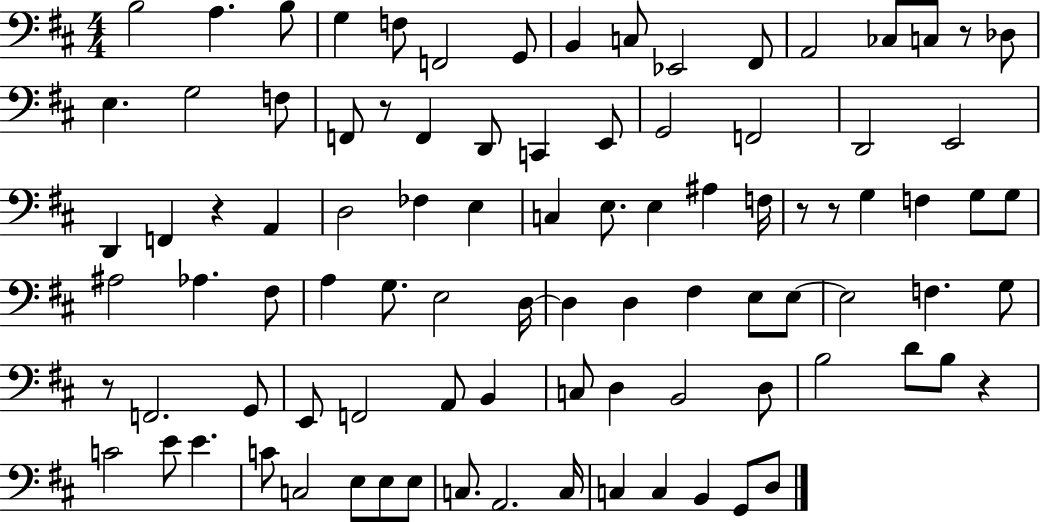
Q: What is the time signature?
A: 4/4